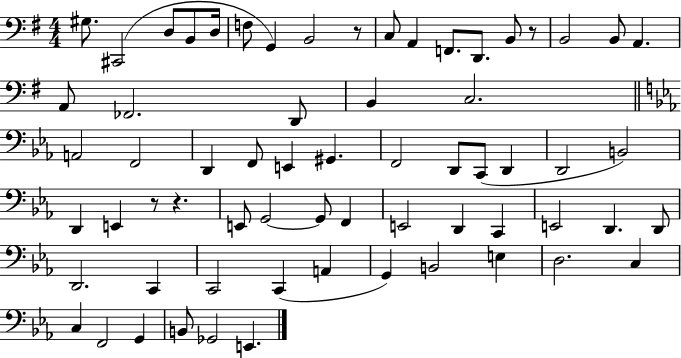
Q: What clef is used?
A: bass